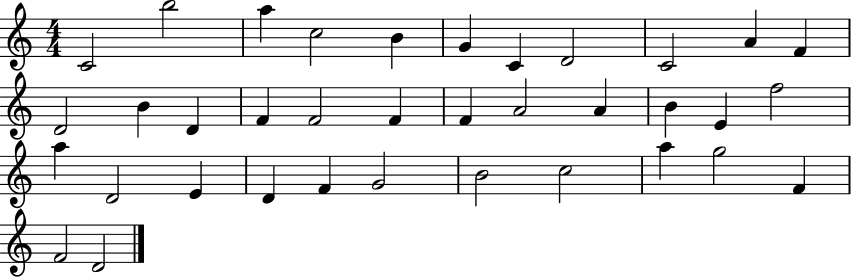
X:1
T:
M:4/4
L:1/8
K:C
C4 b4 | a2 c4 B2 | G2 C2 D4 | C4 A2 F2 |
D4 B2 D2 | F2 F4 F2 | F2 A4 A2 | B2 E2 f4 |
a2 D4 E2 | D2 F2 G4 | B4 c4 | a2 g4 F2 |
F4 D4 |]